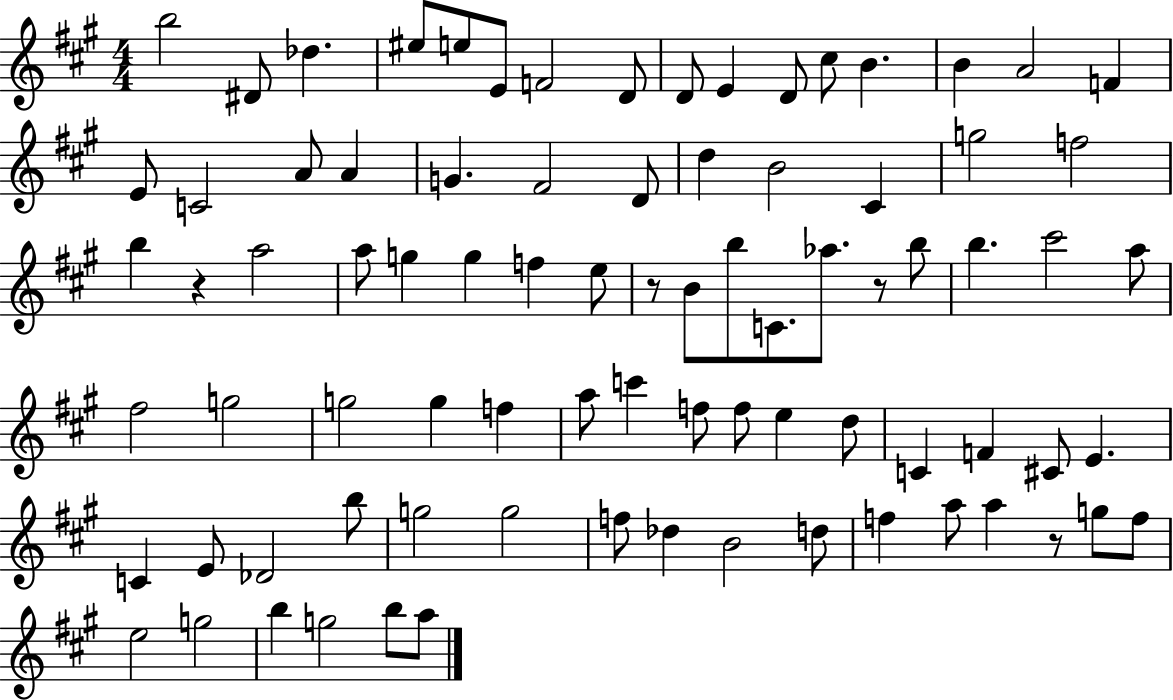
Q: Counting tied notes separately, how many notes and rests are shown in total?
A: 83